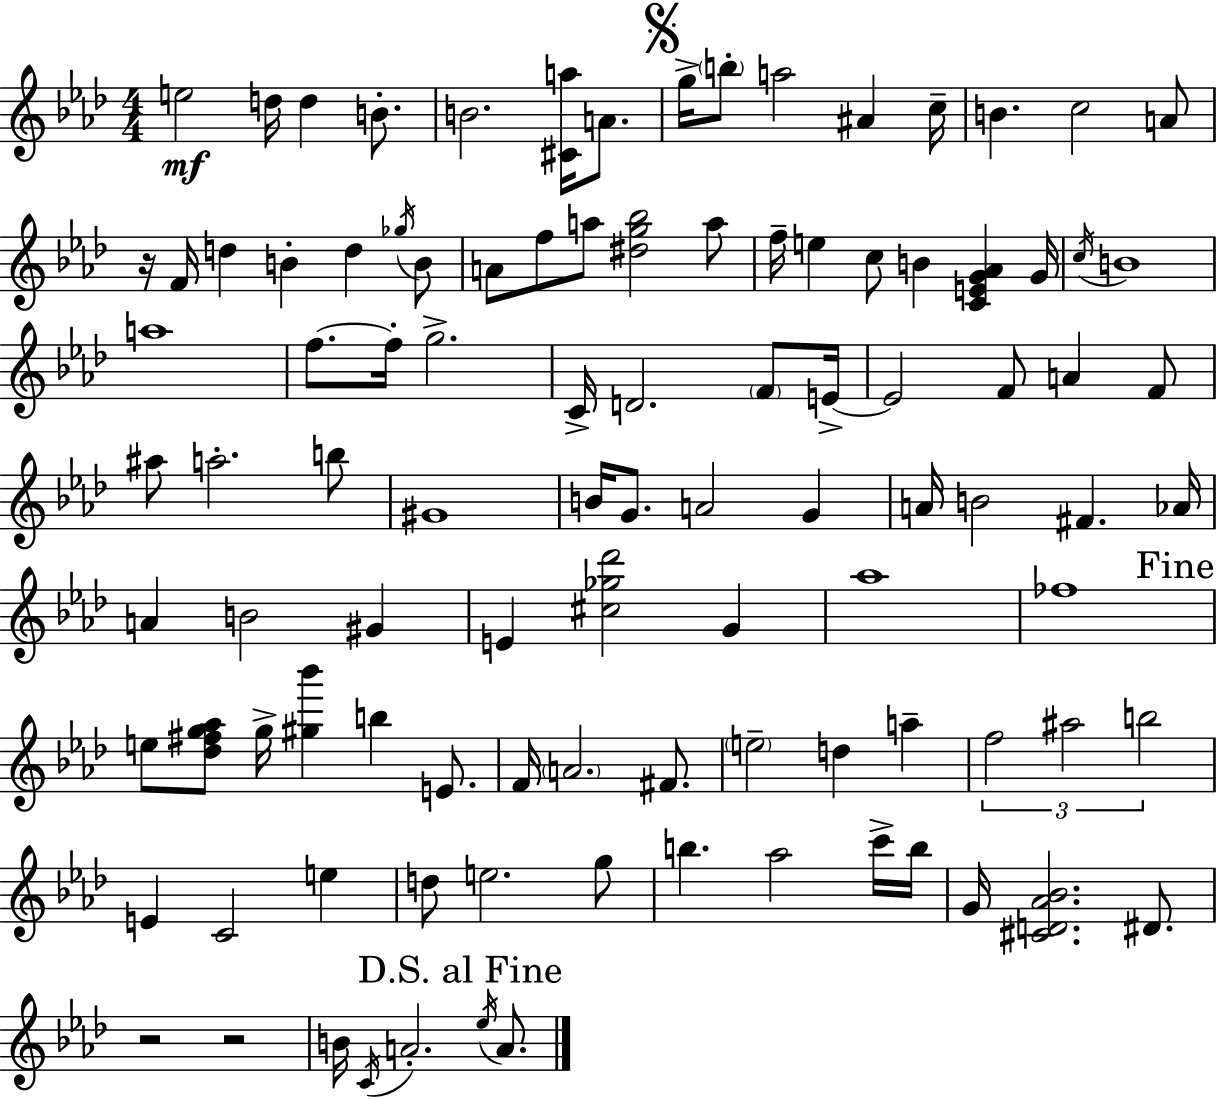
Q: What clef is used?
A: treble